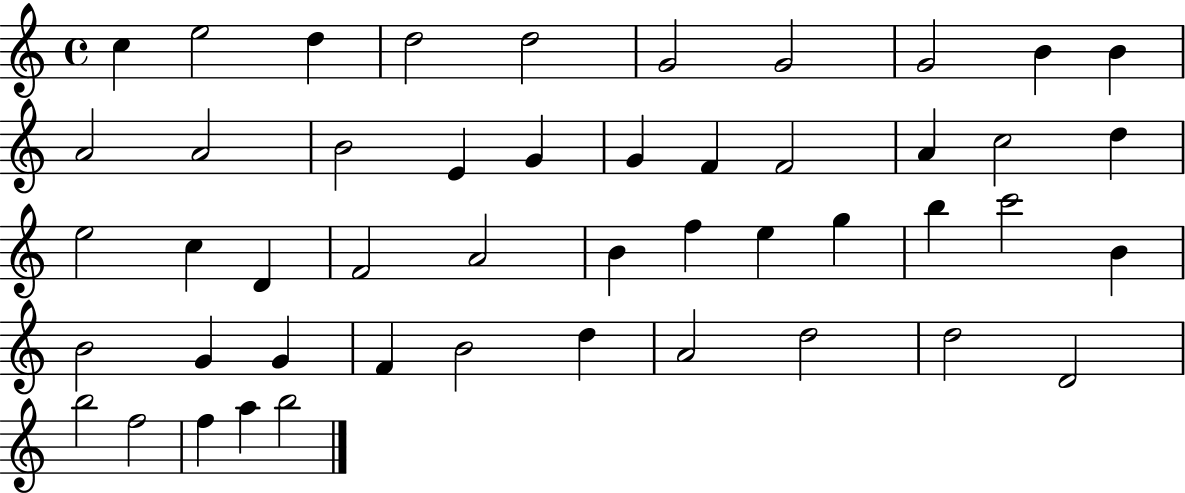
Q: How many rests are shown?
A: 0